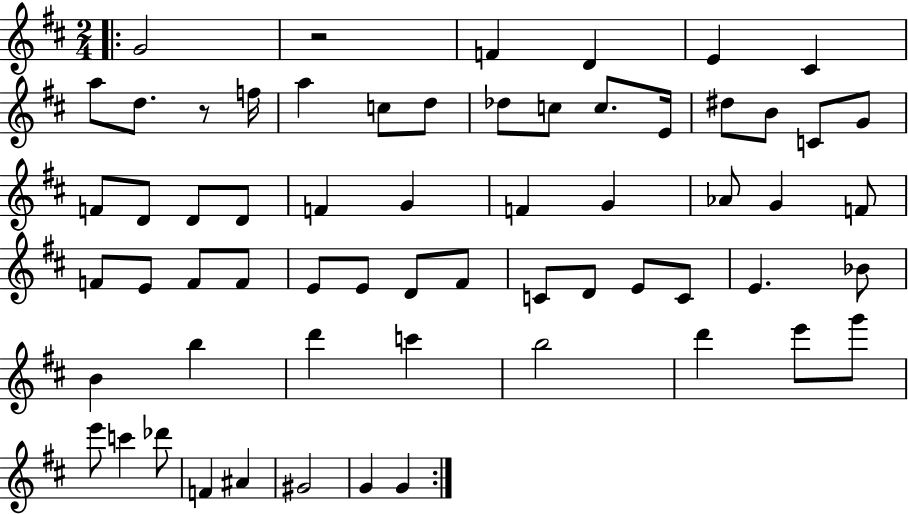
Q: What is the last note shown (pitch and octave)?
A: G4